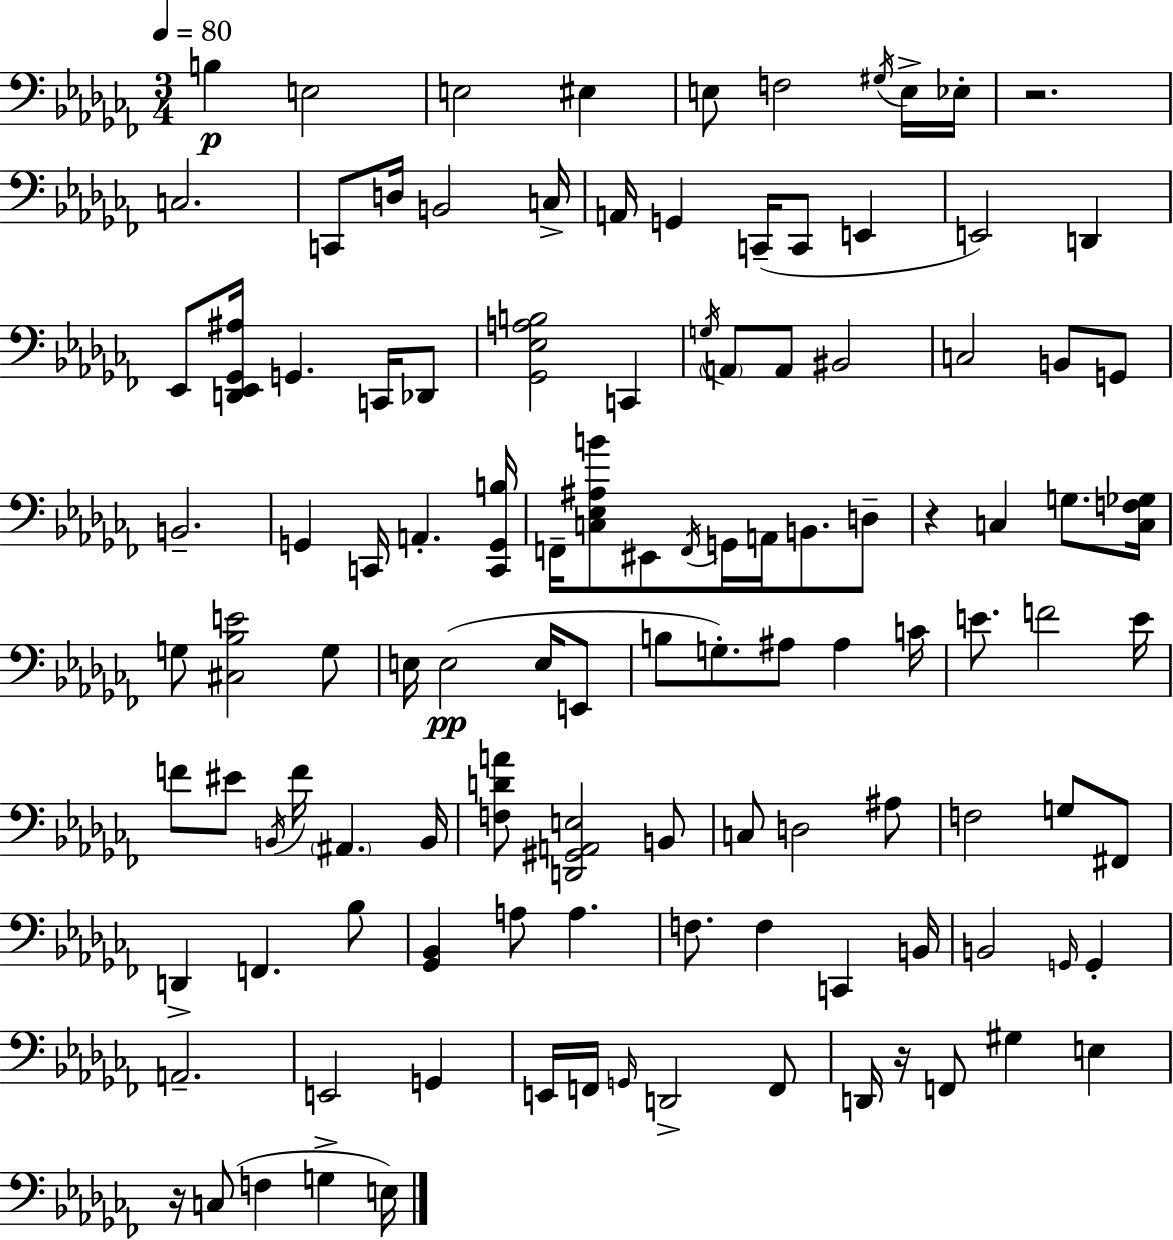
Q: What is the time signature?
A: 3/4